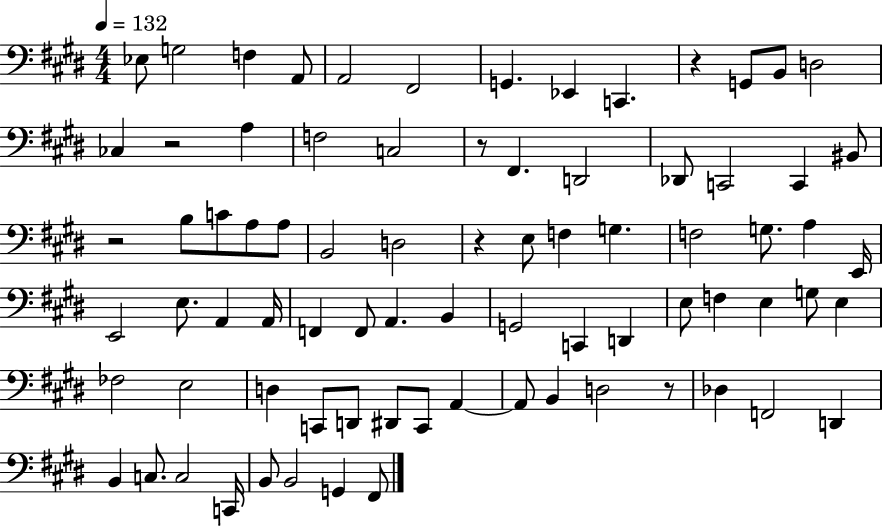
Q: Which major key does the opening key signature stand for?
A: E major